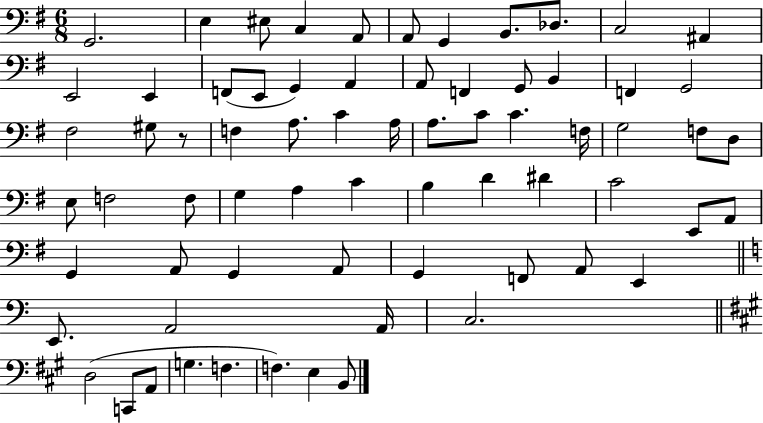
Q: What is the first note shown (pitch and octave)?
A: G2